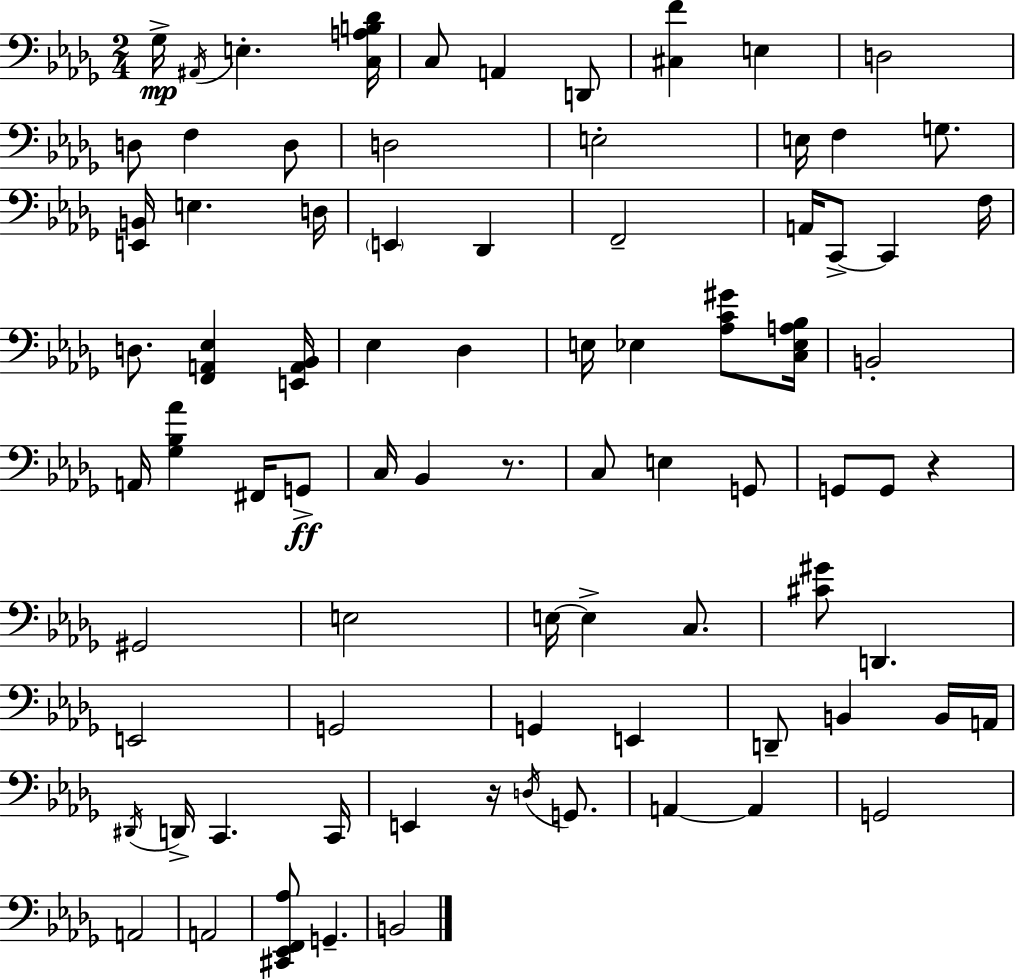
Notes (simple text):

Gb3/s {A#2/s} E3/q. [C3,A3,B3,Db4]/s C3/e A2/q D2/e [C#3,F4]/q E3/q D3/h D3/e F3/q D3/e D3/h E3/h E3/s F3/q G3/e. [E2,B2]/s E3/q. D3/s E2/q Db2/q F2/h A2/s C2/e C2/q F3/s D3/e. [F2,A2,Eb3]/q [E2,A2,Bb2]/s Eb3/q Db3/q E3/s Eb3/q [Ab3,C4,G#4]/e [C3,Eb3,A3,Bb3]/s B2/h A2/s [Gb3,Bb3,Ab4]/q F#2/s G2/e C3/s Bb2/q R/e. C3/e E3/q G2/e G2/e G2/e R/q G#2/h E3/h E3/s E3/q C3/e. [C#4,G#4]/e D2/q. E2/h G2/h G2/q E2/q D2/e B2/q B2/s A2/s {D#2/s} D2/s C2/q. C2/s E2/q R/s {D3/s} G2/e. A2/q A2/q G2/h A2/h A2/h [C#2,Eb2,F2,Ab3]/e G2/q. B2/h